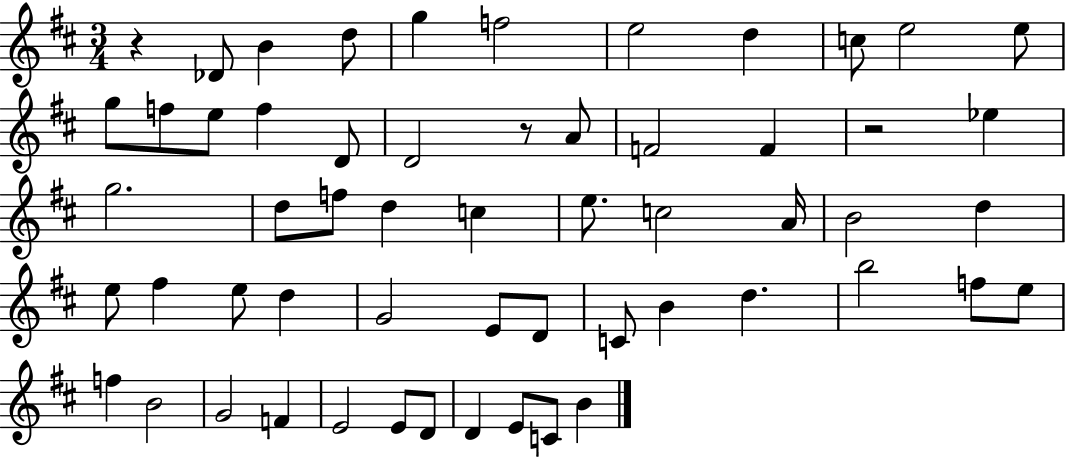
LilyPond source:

{
  \clef treble
  \numericTimeSignature
  \time 3/4
  \key d \major
  r4 des'8 b'4 d''8 | g''4 f''2 | e''2 d''4 | c''8 e''2 e''8 | \break g''8 f''8 e''8 f''4 d'8 | d'2 r8 a'8 | f'2 f'4 | r2 ees''4 | \break g''2. | d''8 f''8 d''4 c''4 | e''8. c''2 a'16 | b'2 d''4 | \break e''8 fis''4 e''8 d''4 | g'2 e'8 d'8 | c'8 b'4 d''4. | b''2 f''8 e''8 | \break f''4 b'2 | g'2 f'4 | e'2 e'8 d'8 | d'4 e'8 c'8 b'4 | \break \bar "|."
}